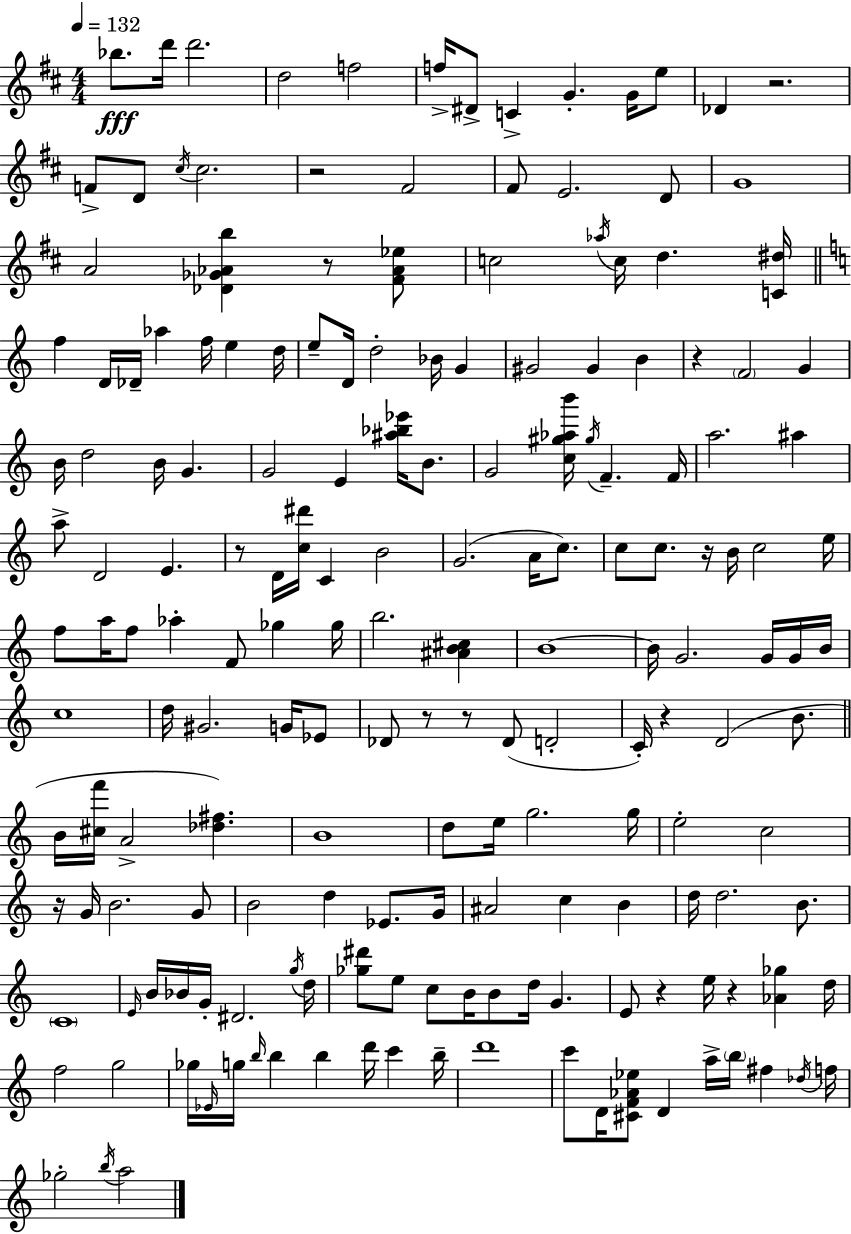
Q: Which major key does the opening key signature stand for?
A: D major